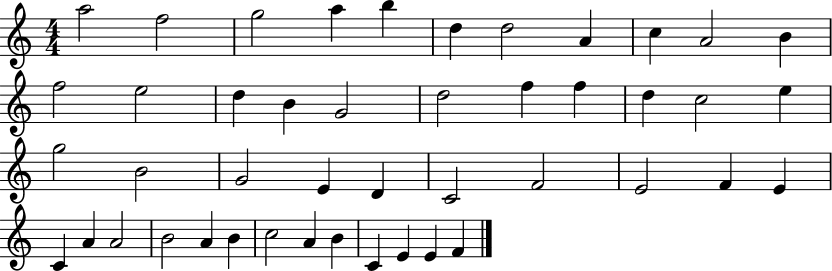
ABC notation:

X:1
T:
M:4/4
L:1/8
K:C
a4 f4 | g4 a2 b2 | d2 d4 A2 | c2 A4 B2 |
f4 e4 | d2 B2 G4 | d4 f2 f2 | d2 c4 e2 |
g4 B4 | G4 E2 D2 | C4 F4 | E4 F2 E2 |
C2 A2 A4 | B4 A2 B2 | c4 A2 B2 | C2 E2 E2 F2 |]